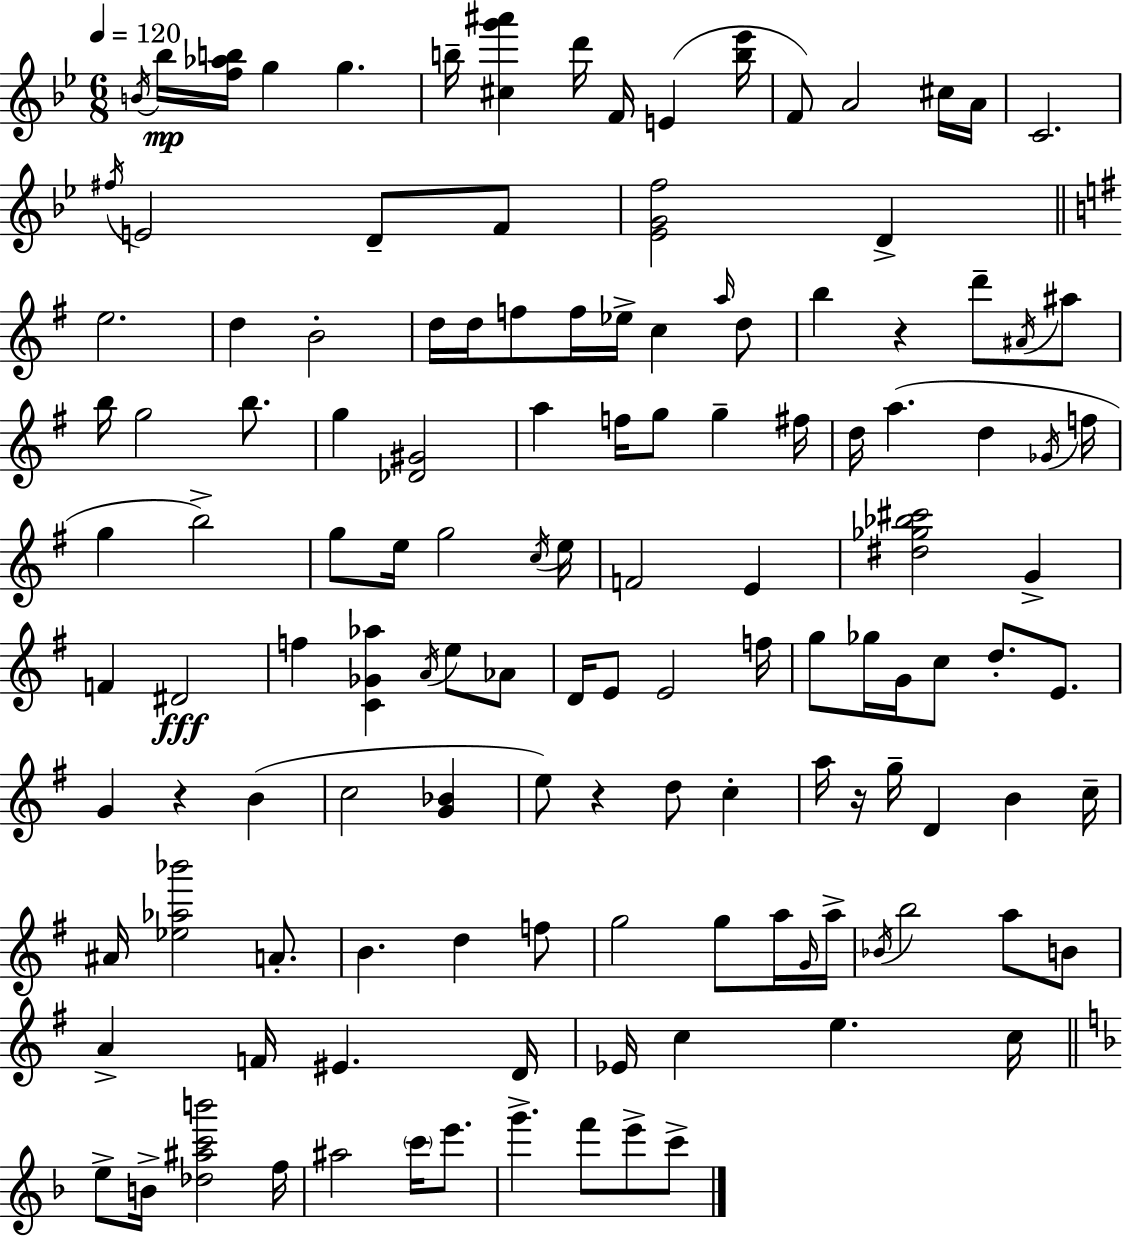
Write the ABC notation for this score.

X:1
T:
M:6/8
L:1/8
Q:1/4=120
K:Bb
{/=B/2} !mp!_b/2 [f_a=b]/2 g2 g3 | !tenuto!=b/2 [^cg'^a']2 d'/2 F/2 (=E2 [=b_e']/2 | F) A4 ^c/2 A/2 | C6 |
{/^f/2} =E4 !tenuto!D =F | [EGf]4 !accent!D2 ||
K:Em
e6 | d2 .B4 | d/2 d/2 =f =f/2 !accent!_e/2 c2 {a/2} d | b2 z2 !tenuto!d' {/^A/2} ^a |
b/2 g4 b3/2 | g2 [_D^G]4 | a2 =f/2 g !tenuto!g2 ^f/2 | d/2 (a3 d2 {/_G/2} =f/2 |
g2 !accent!b4) | g e/2 g4 {/c/2} e/2 | =F4 E2 | [^d_g_b^c']4 !accent!=G2 |
=F2 !fff!^D4 | =f2 [C_G_a]2 {/=A/2} e _A | D/2 E E4 =f/2 | g _g/2 =G/2 c .d3/2 E3/2 |
G2 z2 (B2 | c4 [G_B]2 | e) z2 d .c2 | a/2 z/2 !tenuto!g/2 D2 B2 !tenuto!c/2 |
^A/2 [_e_a_b']4 .=A3/2 | B3 d2 =f | g4 g a/2 {G/2} !accent!a/2 | {/_B/2} =b4 a =B |
!accent!A2 =F/2 ^E3 D/2 | _E/2 c2 =e3 c/2 ||
K:F
!accent!e !accent!=B/2 [_d^ac'=b']4 f/2 | ^a4 c'/2 e'3/2 | !accent!g'3 f' !accent!e' !accent!c' |]